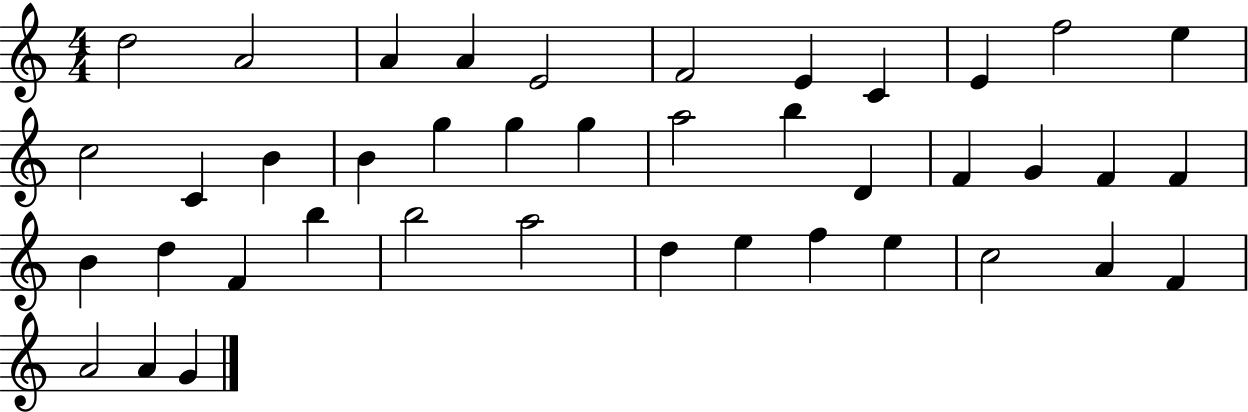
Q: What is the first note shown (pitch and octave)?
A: D5